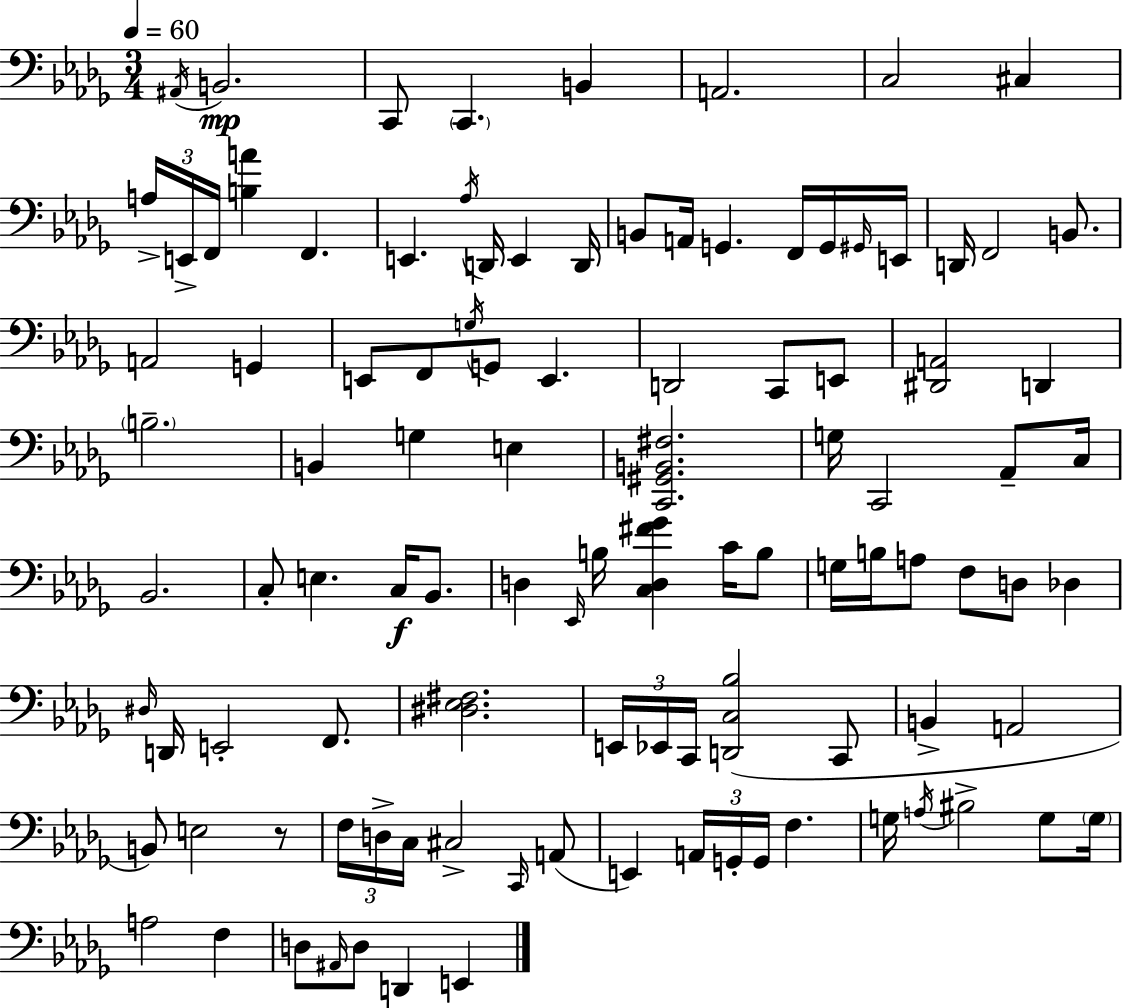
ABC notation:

X:1
T:
M:3/4
L:1/8
Q:1/4=60
K:Bbm clef=bass
{/^A,,/2} !mp!=B,,6 | C,, C,,3 =B,,2 | =A,,6 | C,4 ^C,2 |
(3!accent!=A,/2 !accent!=E,,/2 F,,/2 [=B,=A]2 F,,3 | =E,,3 {/A,/2} =D,,/2 =E,,2 =D,,/2 | =B,, =A,,/2 =G,,3 F,,/2 =G,,/2 {^G,,/2} =E,,/2 | =D,,/2 F,,4 =B,,3/2 |
=A,,4 =G,,2 | =E,, F,, {/=G,/2} =G,, =E,,3 | =D,,4 C,, =E,, | [^D,,=A,,]4 =D,,2 |
!tenuto!=B,6 | =B,,2 =G,2 =E,2 | [C,,^G,,=B,,^F,]6 | =G,/2 C,,4 !tenuto!A,, C,/2 |
B,,6 | .C, =E,3 !f!C,/2 B,,3/2 | =D,2 {E,,/2} =B,/2 [C,=D,^FG]2 C/2 =B, | =G,/2 =B,/2 =A, F, =D, _D,2 |
{^D,/2} =D,,/2 .=E,,4 F,,3/2 | [^D,E,^F,]6 | (3=E,,/2 _E,,/2 C,,/2 ([=D,,C,B,]4 C,, | !accent!=B,,2 =A,,4 |
=B,,) =E,4 z | (3F,/2 !accent!=D,/2 C,/2 !accent!^C,4 {=C,,/2} (=A,, | =E,,2) (3=A,,/2 .=G,,/2 =G,,/2 F,3 | =G,/2 {/=A,/2} !accent!^B,4 =G, =G,/2 |
=A,4 F,2 | =D, {^A,,/2} =D, =D,,2 =E,,2 |]